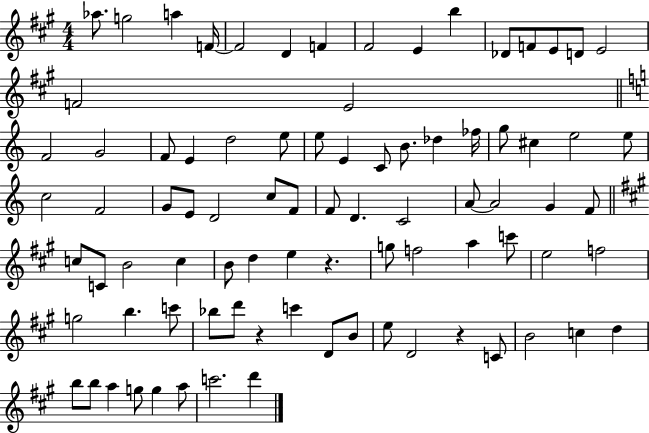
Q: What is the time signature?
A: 4/4